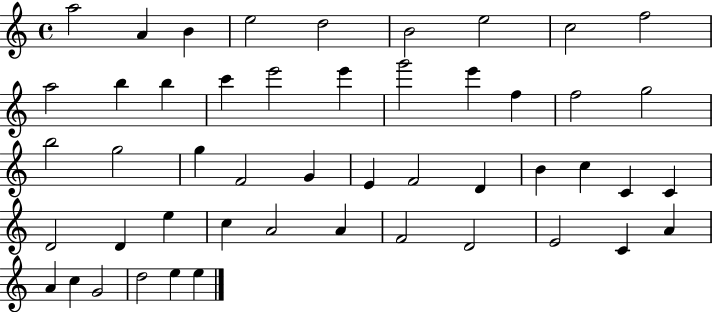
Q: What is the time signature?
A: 4/4